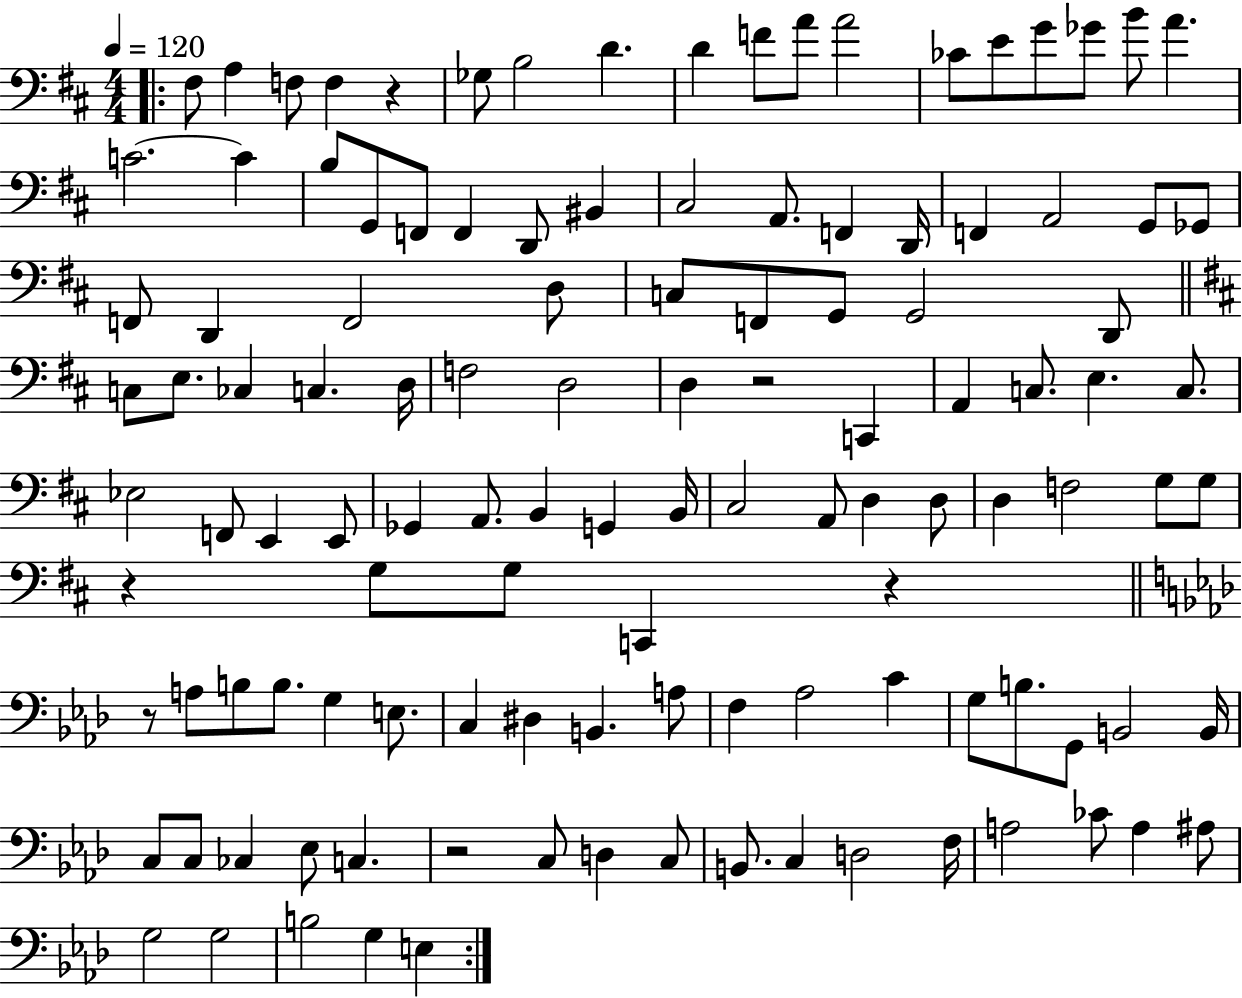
F#3/e A3/q F3/e F3/q R/q Gb3/e B3/h D4/q. D4/q F4/e A4/e A4/h Cb4/e E4/e G4/e Gb4/e B4/e A4/q. C4/h. C4/q B3/e G2/e F2/e F2/q D2/e B#2/q C#3/h A2/e. F2/q D2/s F2/q A2/h G2/e Gb2/e F2/e D2/q F2/h D3/e C3/e F2/e G2/e G2/h D2/e C3/e E3/e. Cb3/q C3/q. D3/s F3/h D3/h D3/q R/h C2/q A2/q C3/e. E3/q. C3/e. Eb3/h F2/e E2/q E2/e Gb2/q A2/e. B2/q G2/q B2/s C#3/h A2/e D3/q D3/e D3/q F3/h G3/e G3/e R/q G3/e G3/e C2/q R/q R/e A3/e B3/e B3/e. G3/q E3/e. C3/q D#3/q B2/q. A3/e F3/q Ab3/h C4/q G3/e B3/e. G2/e B2/h B2/s C3/e C3/e Cb3/q Eb3/e C3/q. R/h C3/e D3/q C3/e B2/e. C3/q D3/h F3/s A3/h Cb4/e A3/q A#3/e G3/h G3/h B3/h G3/q E3/q